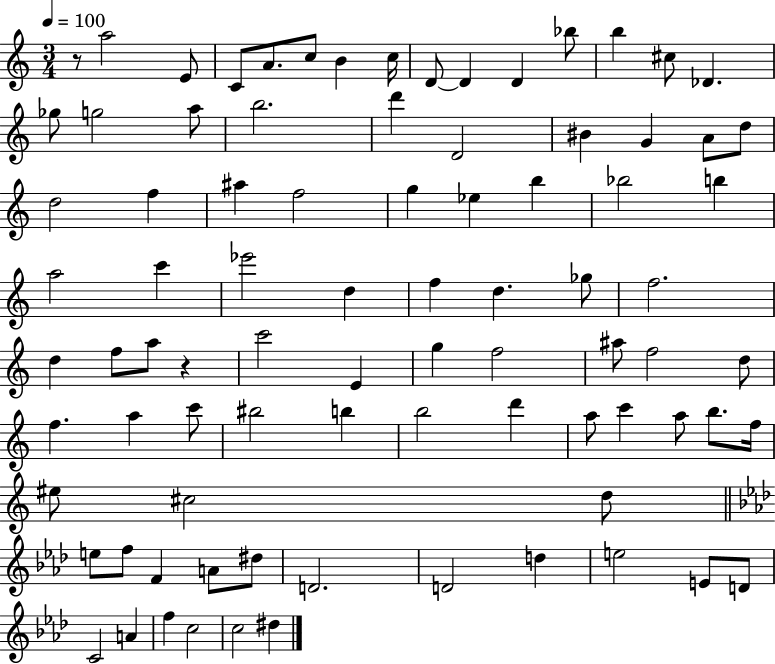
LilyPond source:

{
  \clef treble
  \numericTimeSignature
  \time 3/4
  \key c \major
  \tempo 4 = 100
  r8 a''2 e'8 | c'8 a'8. c''8 b'4 c''16 | d'8~ d'4 d'4 bes''8 | b''4 cis''8 des'4. | \break ges''8 g''2 a''8 | b''2. | d'''4 d'2 | bis'4 g'4 a'8 d''8 | \break d''2 f''4 | ais''4 f''2 | g''4 ees''4 b''4 | bes''2 b''4 | \break a''2 c'''4 | ees'''2 d''4 | f''4 d''4. ges''8 | f''2. | \break d''4 f''8 a''8 r4 | c'''2 e'4 | g''4 f''2 | ais''8 f''2 d''8 | \break f''4. a''4 c'''8 | bis''2 b''4 | b''2 d'''4 | a''8 c'''4 a''8 b''8. f''16 | \break eis''8 cis''2 d''8 | \bar "||" \break \key f \minor e''8 f''8 f'4 a'8 dis''8 | d'2. | d'2 d''4 | e''2 e'8 d'8 | \break c'2 a'4 | f''4 c''2 | c''2 dis''4 | \bar "|."
}